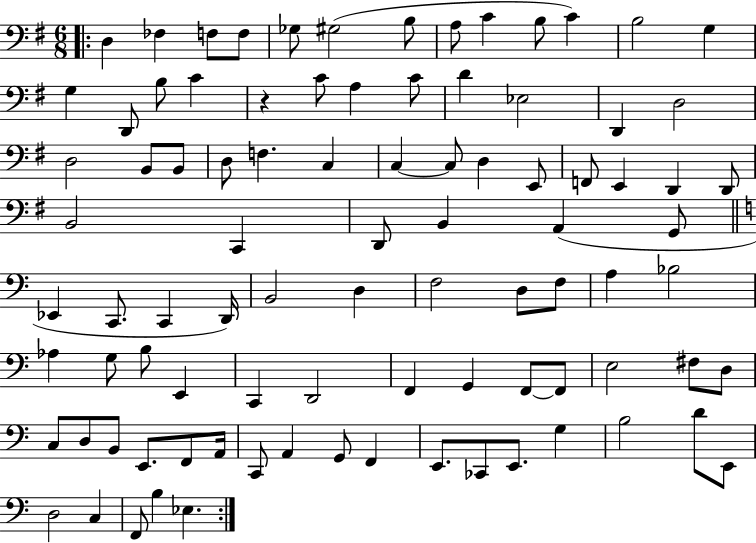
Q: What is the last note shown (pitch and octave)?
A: Eb3